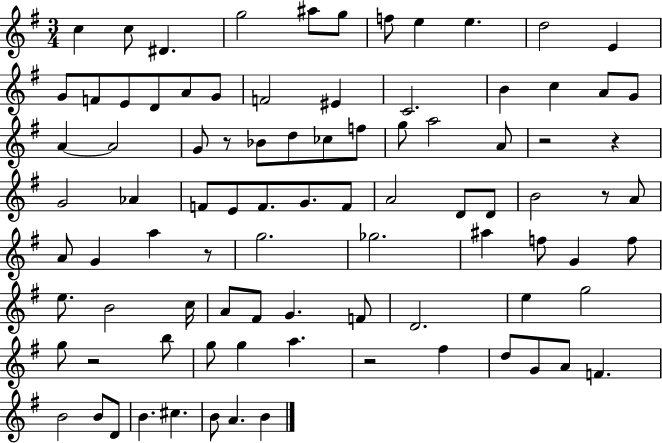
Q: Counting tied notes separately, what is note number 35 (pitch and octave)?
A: G4